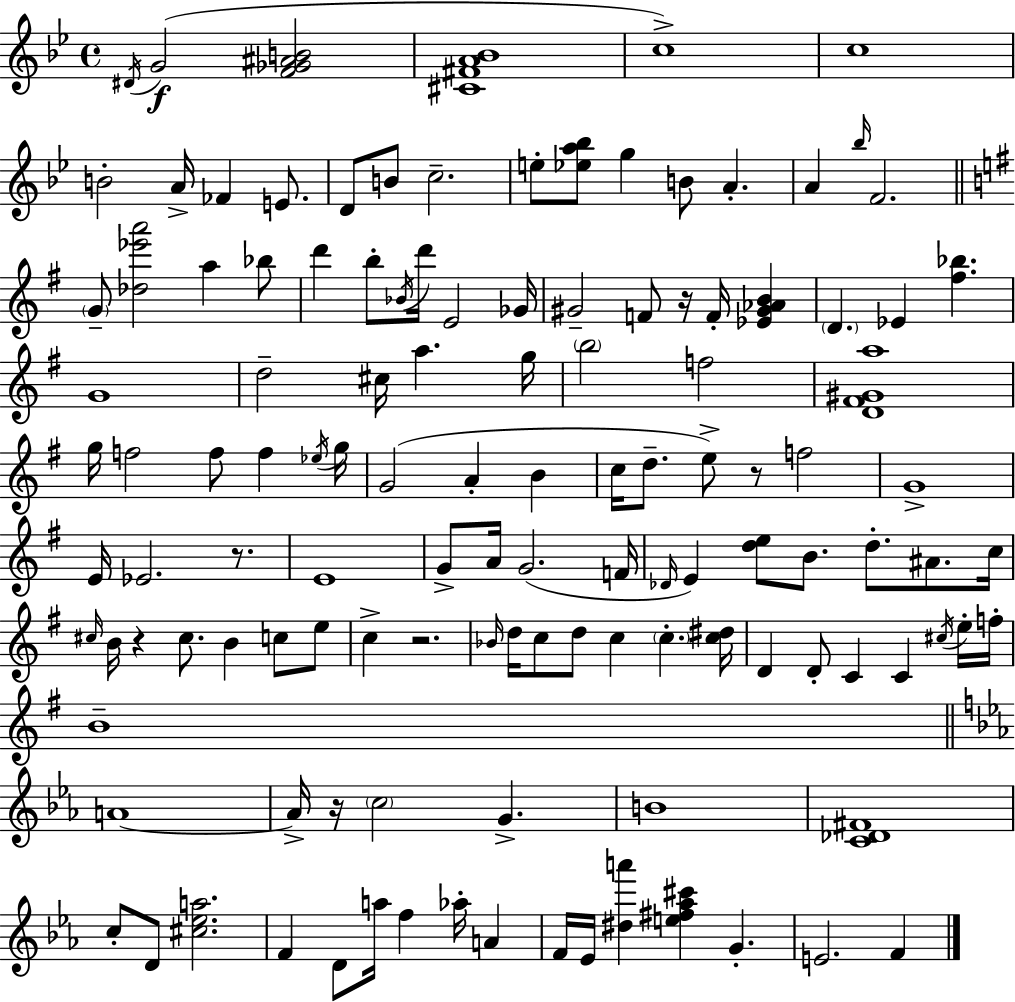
{
  \clef treble
  \time 4/4
  \defaultTimeSignature
  \key g \minor
  \acciaccatura { dis'16 }(\f g'2 <f' ges' ais' b'>2 | <cis' fis' a' bes'>1 | c''1->) | c''1 | \break b'2-. a'16-> fes'4 e'8. | d'8 b'8 c''2.-- | e''8-. <ees'' a'' bes''>8 g''4 b'8 a'4.-. | a'4 \grace { bes''16 } f'2. | \break \bar "||" \break \key e \minor \parenthesize g'8-- <des'' ees''' a'''>2 a''4 bes''8 | d'''4 b''8-. \acciaccatura { bes'16 } d'''16 e'2 ges'16 | gis'2-- f'8 r16 f'16-. <ees' gis' aes' b'>4 | \parenthesize d'4. ees'4 <fis'' bes''>4. | \break g'1 | d''2-- cis''16 a''4. g''16 | \parenthesize b''2 f''2 | <d' fis' gis' a''>1 | \break g''16 f''2 f''8 f''4 \acciaccatura { ees''16 } g''16 | g'2( a'4-. b'4 | c''16 d''8.-- e''8->) r8 f''2 | g'1-> | \break e'16 ees'2. r8. | e'1 | g'8-> a'16 g'2.( f'16 | \grace { des'16 } e'4) <d'' e''>8 b'8. d''8.-. ais'8. c''16 | \break \grace { cis''16 } b'16 r4 cis''8. b'4 c''8 e''8 | c''4-> r2. | \grace { bes'16 } d''16 c''8 d''8 c''4 \parenthesize c''4.-. <c'' dis''>16 | d'4 d'8-. c'4 c'4 \acciaccatura { cis''16 } e''16-. f''16-. | \break b'1-- | \bar "||" \break \key ees \major a'1~ | a'16-> r16 \parenthesize c''2 g'4.-> | b'1 | <c' des' fis'>1 | \break c''8-. d'8 <cis'' ees'' a''>2. | f'4 d'8 a''16 f''4 aes''16-. a'4 | f'16 ees'16 <dis'' a'''>4 <e'' fis'' aes'' cis'''>4 g'4.-. | e'2. f'4 | \break \bar "|."
}